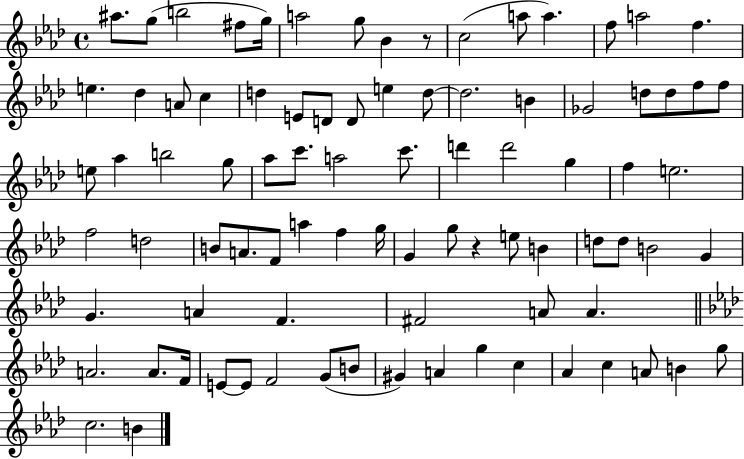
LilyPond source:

{
  \clef treble
  \time 4/4
  \defaultTimeSignature
  \key aes \major
  ais''8. g''8( b''2 fis''8 g''16) | a''2 g''8 bes'4 r8 | c''2( a''8 a''4.) | f''8 a''2 f''4. | \break e''4. des''4 a'8 c''4 | d''4 e'8 d'8 d'8 e''4 d''8~ | d''2. b'4 | ges'2 d''8 d''8 f''8 f''8 | \break e''8 aes''4 b''2 g''8 | aes''8 c'''8. a''2 c'''8. | d'''4 d'''2 g''4 | f''4 e''2. | \break f''2 d''2 | b'8 a'8. f'8 a''4 f''4 g''16 | g'4 g''8 r4 e''8 b'4 | d''8 d''8 b'2 g'4 | \break g'4. a'4 f'4. | fis'2 a'8 a'4. | \bar "||" \break \key aes \major a'2. a'8. f'16 | e'8~ e'8 f'2 g'8( b'8 | gis'4) a'4 g''4 c''4 | aes'4 c''4 a'8 b'4 g''8 | \break c''2. b'4 | \bar "|."
}